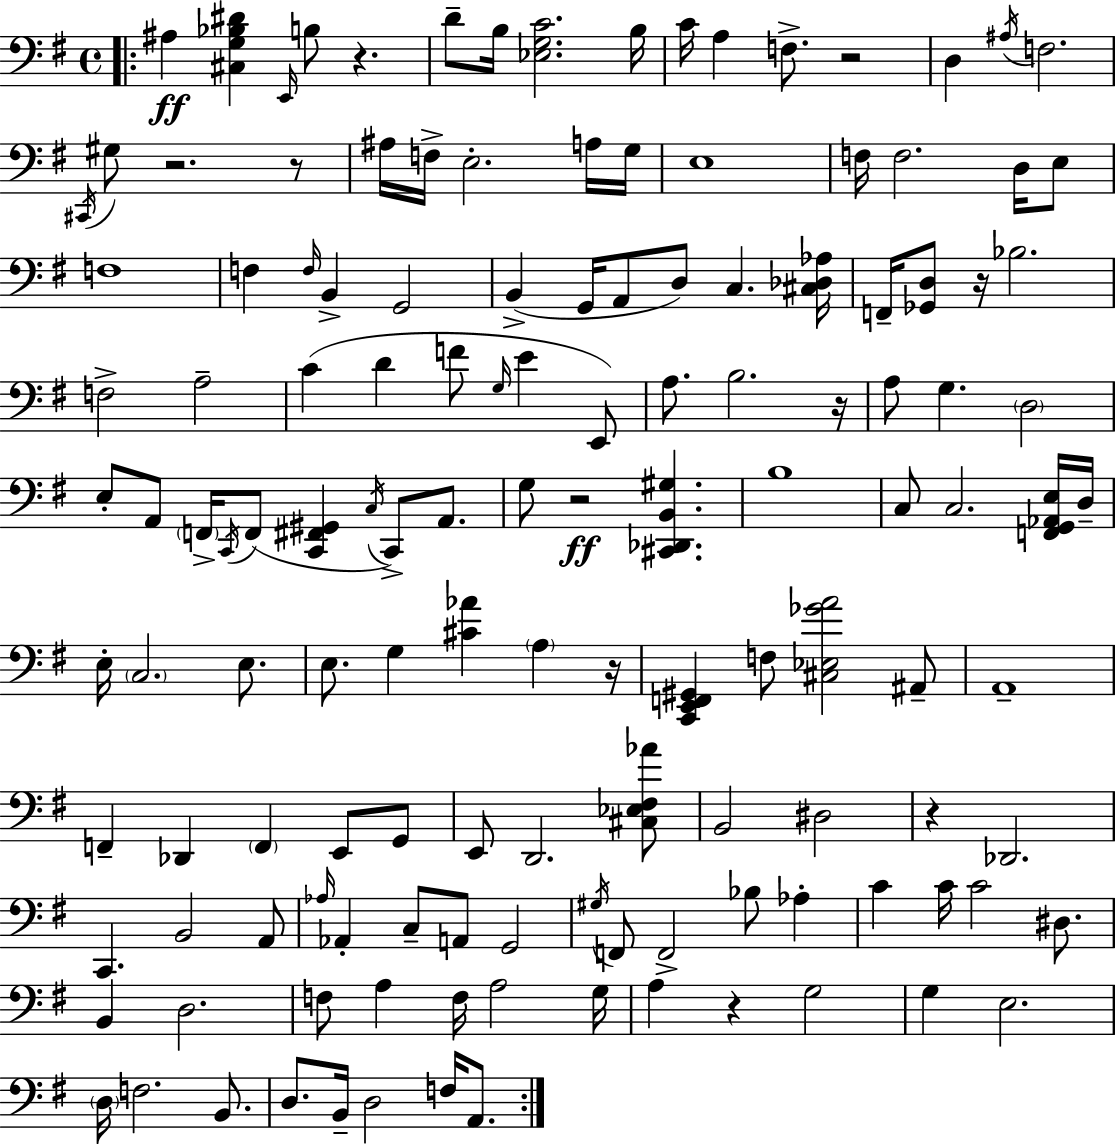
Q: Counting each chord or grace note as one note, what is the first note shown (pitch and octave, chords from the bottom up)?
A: A#3